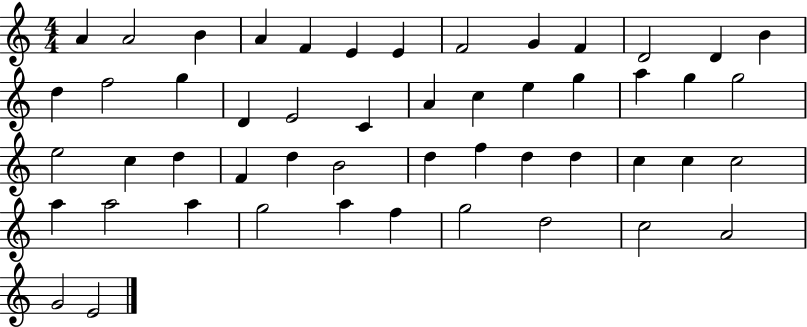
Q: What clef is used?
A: treble